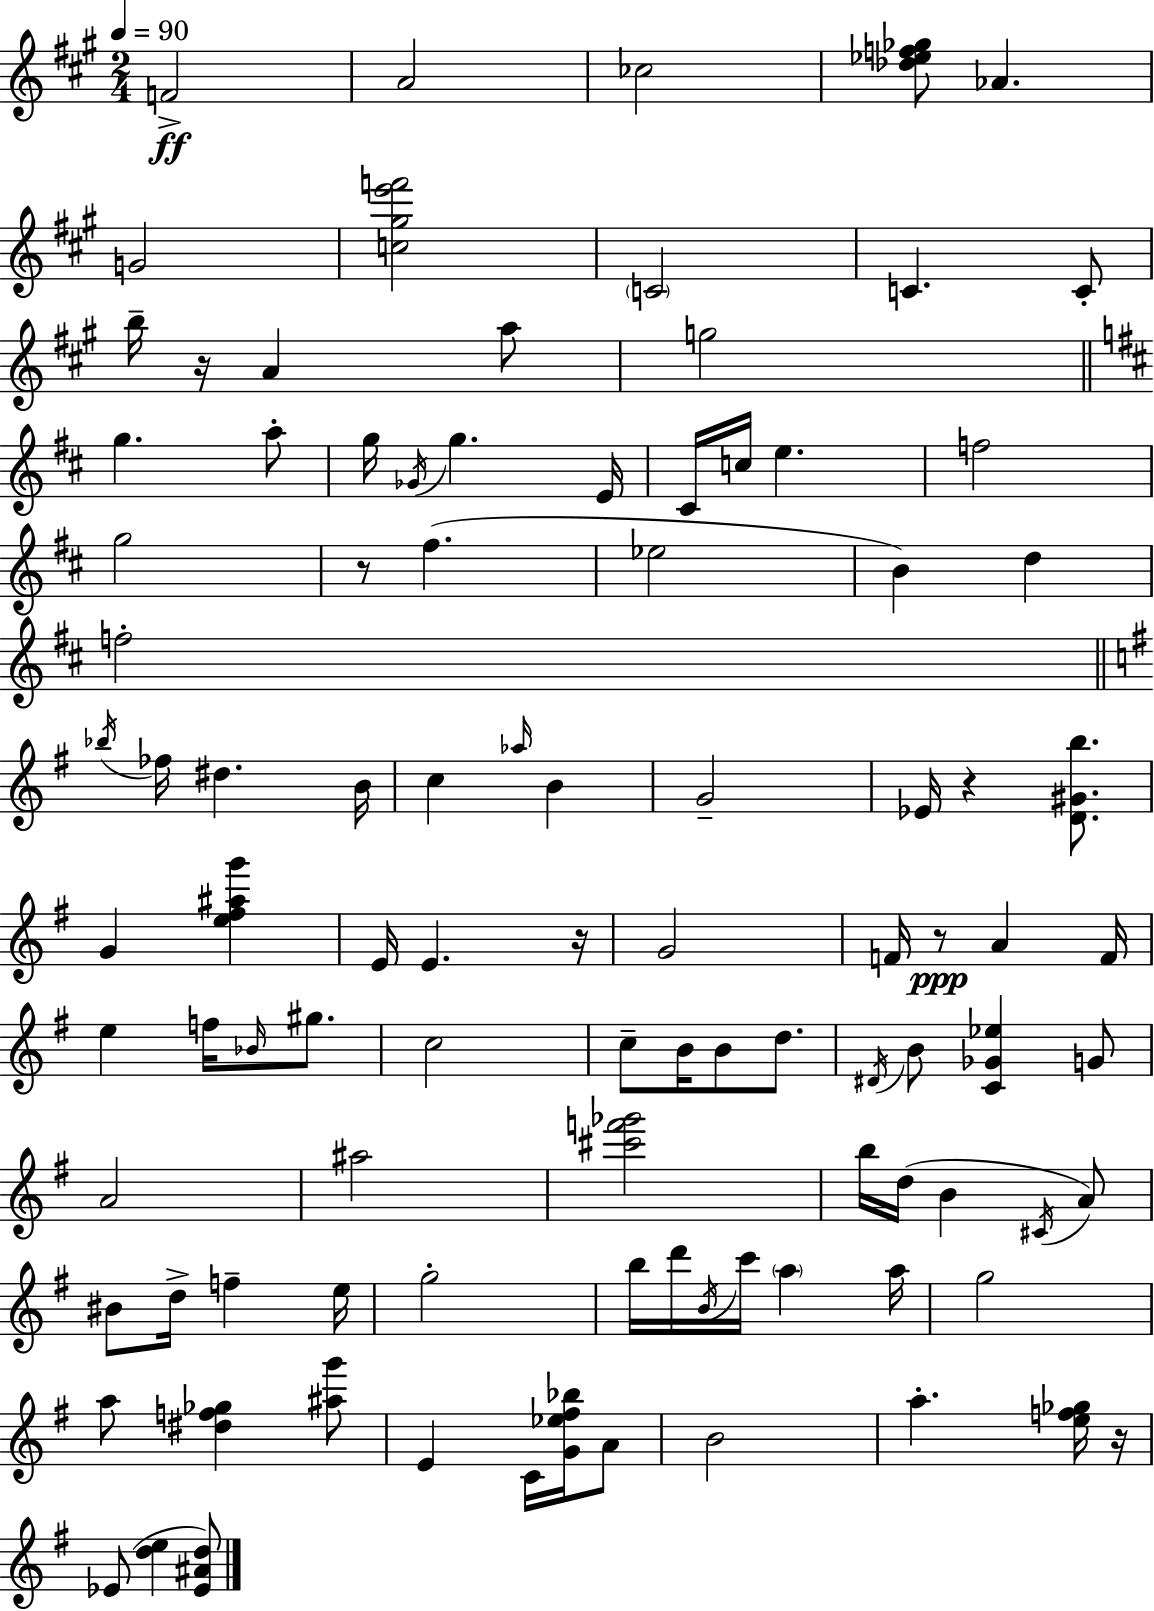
F4/h A4/h Cb5/h [Db5,Eb5,F5,Gb5]/e Ab4/q. G4/h [C5,G#5,E6,F6]/h C4/h C4/q. C4/e B5/s R/s A4/q A5/e G5/h G5/q. A5/e G5/s {Gb4/s} G5/q. E4/s C#4/s C5/s E5/q. F5/h G5/h R/e F#5/q. Eb5/h B4/q D5/q F5/h {Bb5/s} Fb5/s D#5/q. B4/s C5/q {Ab5/s} B4/q G4/h Eb4/s R/q [D4,G#4,B5]/e. G4/q [E5,F#5,A#5,G6]/q E4/s E4/q. R/s G4/h F4/s R/e A4/q F4/s E5/q F5/s {Bb4/s} G#5/e. C5/h C5/e B4/s B4/e D5/e. {D#4/s} B4/e [C4,Gb4,Eb5]/q G4/e A4/h A#5/h [C#6,F6,Gb6]/h B5/s D5/s B4/q {C#4/s} A4/e B#4/e D5/s F5/q E5/s G5/h B5/s D6/s {B4/s} C6/s A5/q A5/s G5/h A5/e [D#5,F5,Gb5]/q [A#5,G6]/e E4/q C4/s [G4,Eb5,F#5,Bb5]/s A4/e B4/h A5/q. [E5,F5,Gb5]/s R/s Eb4/e [D5,E5]/q [Eb4,A#4,D5]/e